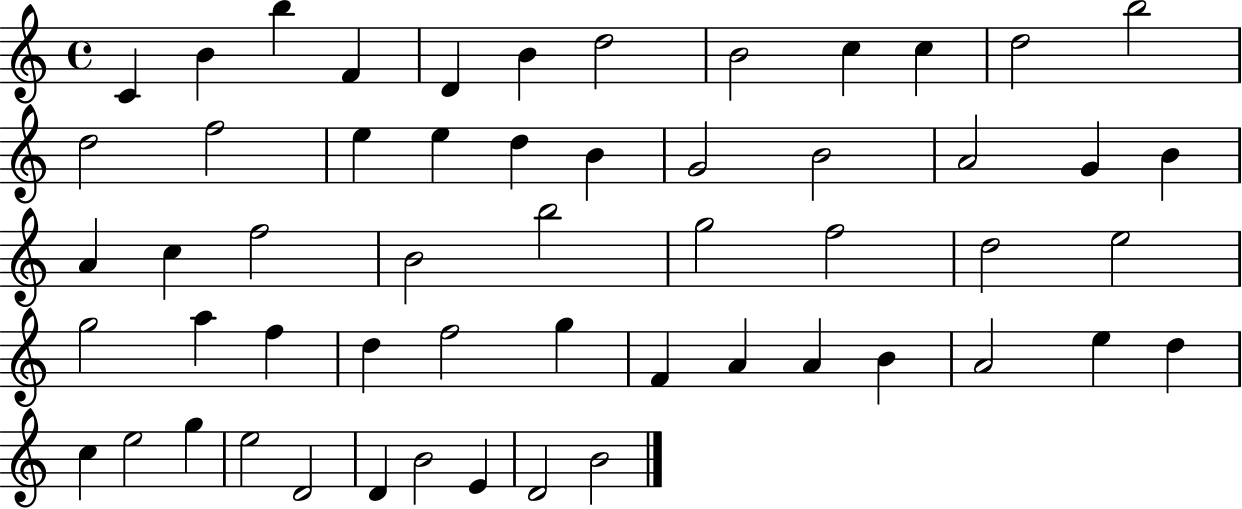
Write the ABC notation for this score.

X:1
T:
M:C
L:1/8
K:C
C2 B2 b2 F2 | D2 B2 d4 | B4 c2 c2 | d4 b4 |
d4 f4 | e2 e2 d2 B2 | G4 B4 | A4 G2 B2 |
A2 c2 f4 | B4 b4 | g4 f4 | d4 e4 |
g4 a2 f2 | d2 f4 g2 | F2 A2 A2 B2 | A4 e2 d2 |
c2 e4 g2 | e4 D4 | D2 B4 E2 | D4 B4 |]